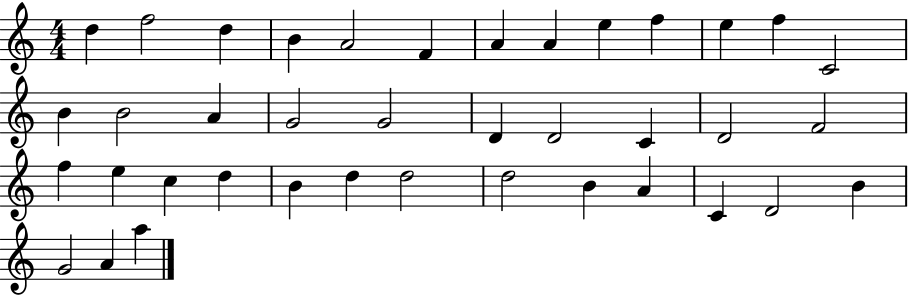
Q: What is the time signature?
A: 4/4